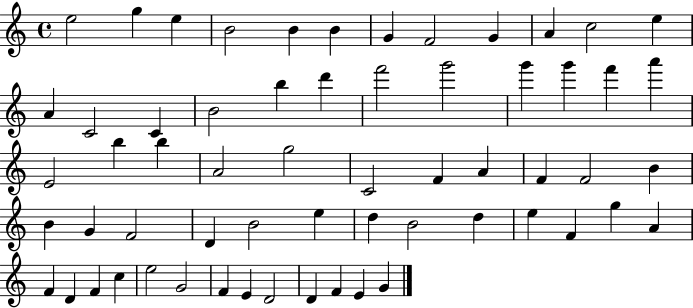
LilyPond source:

{
  \clef treble
  \time 4/4
  \defaultTimeSignature
  \key c \major
  e''2 g''4 e''4 | b'2 b'4 b'4 | g'4 f'2 g'4 | a'4 c''2 e''4 | \break a'4 c'2 c'4 | b'2 b''4 d'''4 | f'''2 g'''2 | g'''4 g'''4 f'''4 a'''4 | \break e'2 b''4 b''4 | a'2 g''2 | c'2 f'4 a'4 | f'4 f'2 b'4 | \break b'4 g'4 f'2 | d'4 b'2 e''4 | d''4 b'2 d''4 | e''4 f'4 g''4 a'4 | \break f'4 d'4 f'4 c''4 | e''2 g'2 | f'4 e'4 d'2 | d'4 f'4 e'4 g'4 | \break \bar "|."
}